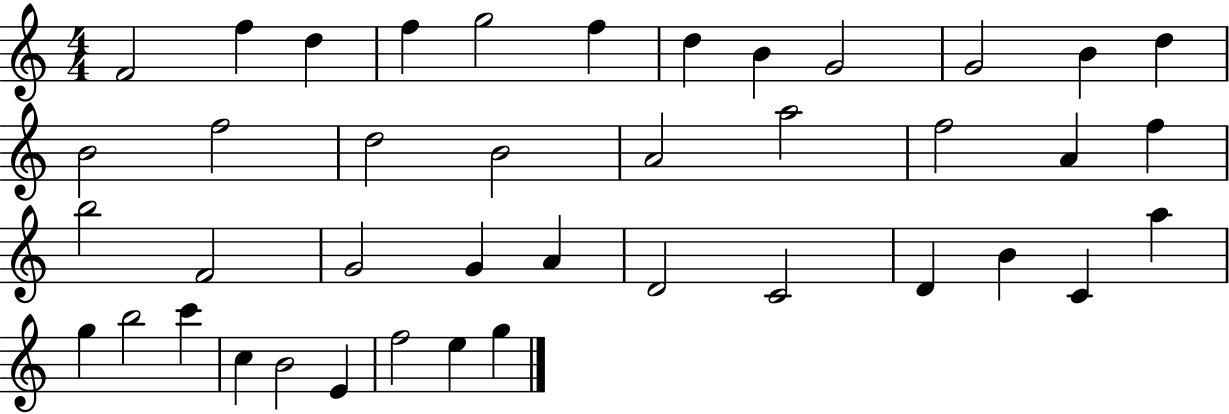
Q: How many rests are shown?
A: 0